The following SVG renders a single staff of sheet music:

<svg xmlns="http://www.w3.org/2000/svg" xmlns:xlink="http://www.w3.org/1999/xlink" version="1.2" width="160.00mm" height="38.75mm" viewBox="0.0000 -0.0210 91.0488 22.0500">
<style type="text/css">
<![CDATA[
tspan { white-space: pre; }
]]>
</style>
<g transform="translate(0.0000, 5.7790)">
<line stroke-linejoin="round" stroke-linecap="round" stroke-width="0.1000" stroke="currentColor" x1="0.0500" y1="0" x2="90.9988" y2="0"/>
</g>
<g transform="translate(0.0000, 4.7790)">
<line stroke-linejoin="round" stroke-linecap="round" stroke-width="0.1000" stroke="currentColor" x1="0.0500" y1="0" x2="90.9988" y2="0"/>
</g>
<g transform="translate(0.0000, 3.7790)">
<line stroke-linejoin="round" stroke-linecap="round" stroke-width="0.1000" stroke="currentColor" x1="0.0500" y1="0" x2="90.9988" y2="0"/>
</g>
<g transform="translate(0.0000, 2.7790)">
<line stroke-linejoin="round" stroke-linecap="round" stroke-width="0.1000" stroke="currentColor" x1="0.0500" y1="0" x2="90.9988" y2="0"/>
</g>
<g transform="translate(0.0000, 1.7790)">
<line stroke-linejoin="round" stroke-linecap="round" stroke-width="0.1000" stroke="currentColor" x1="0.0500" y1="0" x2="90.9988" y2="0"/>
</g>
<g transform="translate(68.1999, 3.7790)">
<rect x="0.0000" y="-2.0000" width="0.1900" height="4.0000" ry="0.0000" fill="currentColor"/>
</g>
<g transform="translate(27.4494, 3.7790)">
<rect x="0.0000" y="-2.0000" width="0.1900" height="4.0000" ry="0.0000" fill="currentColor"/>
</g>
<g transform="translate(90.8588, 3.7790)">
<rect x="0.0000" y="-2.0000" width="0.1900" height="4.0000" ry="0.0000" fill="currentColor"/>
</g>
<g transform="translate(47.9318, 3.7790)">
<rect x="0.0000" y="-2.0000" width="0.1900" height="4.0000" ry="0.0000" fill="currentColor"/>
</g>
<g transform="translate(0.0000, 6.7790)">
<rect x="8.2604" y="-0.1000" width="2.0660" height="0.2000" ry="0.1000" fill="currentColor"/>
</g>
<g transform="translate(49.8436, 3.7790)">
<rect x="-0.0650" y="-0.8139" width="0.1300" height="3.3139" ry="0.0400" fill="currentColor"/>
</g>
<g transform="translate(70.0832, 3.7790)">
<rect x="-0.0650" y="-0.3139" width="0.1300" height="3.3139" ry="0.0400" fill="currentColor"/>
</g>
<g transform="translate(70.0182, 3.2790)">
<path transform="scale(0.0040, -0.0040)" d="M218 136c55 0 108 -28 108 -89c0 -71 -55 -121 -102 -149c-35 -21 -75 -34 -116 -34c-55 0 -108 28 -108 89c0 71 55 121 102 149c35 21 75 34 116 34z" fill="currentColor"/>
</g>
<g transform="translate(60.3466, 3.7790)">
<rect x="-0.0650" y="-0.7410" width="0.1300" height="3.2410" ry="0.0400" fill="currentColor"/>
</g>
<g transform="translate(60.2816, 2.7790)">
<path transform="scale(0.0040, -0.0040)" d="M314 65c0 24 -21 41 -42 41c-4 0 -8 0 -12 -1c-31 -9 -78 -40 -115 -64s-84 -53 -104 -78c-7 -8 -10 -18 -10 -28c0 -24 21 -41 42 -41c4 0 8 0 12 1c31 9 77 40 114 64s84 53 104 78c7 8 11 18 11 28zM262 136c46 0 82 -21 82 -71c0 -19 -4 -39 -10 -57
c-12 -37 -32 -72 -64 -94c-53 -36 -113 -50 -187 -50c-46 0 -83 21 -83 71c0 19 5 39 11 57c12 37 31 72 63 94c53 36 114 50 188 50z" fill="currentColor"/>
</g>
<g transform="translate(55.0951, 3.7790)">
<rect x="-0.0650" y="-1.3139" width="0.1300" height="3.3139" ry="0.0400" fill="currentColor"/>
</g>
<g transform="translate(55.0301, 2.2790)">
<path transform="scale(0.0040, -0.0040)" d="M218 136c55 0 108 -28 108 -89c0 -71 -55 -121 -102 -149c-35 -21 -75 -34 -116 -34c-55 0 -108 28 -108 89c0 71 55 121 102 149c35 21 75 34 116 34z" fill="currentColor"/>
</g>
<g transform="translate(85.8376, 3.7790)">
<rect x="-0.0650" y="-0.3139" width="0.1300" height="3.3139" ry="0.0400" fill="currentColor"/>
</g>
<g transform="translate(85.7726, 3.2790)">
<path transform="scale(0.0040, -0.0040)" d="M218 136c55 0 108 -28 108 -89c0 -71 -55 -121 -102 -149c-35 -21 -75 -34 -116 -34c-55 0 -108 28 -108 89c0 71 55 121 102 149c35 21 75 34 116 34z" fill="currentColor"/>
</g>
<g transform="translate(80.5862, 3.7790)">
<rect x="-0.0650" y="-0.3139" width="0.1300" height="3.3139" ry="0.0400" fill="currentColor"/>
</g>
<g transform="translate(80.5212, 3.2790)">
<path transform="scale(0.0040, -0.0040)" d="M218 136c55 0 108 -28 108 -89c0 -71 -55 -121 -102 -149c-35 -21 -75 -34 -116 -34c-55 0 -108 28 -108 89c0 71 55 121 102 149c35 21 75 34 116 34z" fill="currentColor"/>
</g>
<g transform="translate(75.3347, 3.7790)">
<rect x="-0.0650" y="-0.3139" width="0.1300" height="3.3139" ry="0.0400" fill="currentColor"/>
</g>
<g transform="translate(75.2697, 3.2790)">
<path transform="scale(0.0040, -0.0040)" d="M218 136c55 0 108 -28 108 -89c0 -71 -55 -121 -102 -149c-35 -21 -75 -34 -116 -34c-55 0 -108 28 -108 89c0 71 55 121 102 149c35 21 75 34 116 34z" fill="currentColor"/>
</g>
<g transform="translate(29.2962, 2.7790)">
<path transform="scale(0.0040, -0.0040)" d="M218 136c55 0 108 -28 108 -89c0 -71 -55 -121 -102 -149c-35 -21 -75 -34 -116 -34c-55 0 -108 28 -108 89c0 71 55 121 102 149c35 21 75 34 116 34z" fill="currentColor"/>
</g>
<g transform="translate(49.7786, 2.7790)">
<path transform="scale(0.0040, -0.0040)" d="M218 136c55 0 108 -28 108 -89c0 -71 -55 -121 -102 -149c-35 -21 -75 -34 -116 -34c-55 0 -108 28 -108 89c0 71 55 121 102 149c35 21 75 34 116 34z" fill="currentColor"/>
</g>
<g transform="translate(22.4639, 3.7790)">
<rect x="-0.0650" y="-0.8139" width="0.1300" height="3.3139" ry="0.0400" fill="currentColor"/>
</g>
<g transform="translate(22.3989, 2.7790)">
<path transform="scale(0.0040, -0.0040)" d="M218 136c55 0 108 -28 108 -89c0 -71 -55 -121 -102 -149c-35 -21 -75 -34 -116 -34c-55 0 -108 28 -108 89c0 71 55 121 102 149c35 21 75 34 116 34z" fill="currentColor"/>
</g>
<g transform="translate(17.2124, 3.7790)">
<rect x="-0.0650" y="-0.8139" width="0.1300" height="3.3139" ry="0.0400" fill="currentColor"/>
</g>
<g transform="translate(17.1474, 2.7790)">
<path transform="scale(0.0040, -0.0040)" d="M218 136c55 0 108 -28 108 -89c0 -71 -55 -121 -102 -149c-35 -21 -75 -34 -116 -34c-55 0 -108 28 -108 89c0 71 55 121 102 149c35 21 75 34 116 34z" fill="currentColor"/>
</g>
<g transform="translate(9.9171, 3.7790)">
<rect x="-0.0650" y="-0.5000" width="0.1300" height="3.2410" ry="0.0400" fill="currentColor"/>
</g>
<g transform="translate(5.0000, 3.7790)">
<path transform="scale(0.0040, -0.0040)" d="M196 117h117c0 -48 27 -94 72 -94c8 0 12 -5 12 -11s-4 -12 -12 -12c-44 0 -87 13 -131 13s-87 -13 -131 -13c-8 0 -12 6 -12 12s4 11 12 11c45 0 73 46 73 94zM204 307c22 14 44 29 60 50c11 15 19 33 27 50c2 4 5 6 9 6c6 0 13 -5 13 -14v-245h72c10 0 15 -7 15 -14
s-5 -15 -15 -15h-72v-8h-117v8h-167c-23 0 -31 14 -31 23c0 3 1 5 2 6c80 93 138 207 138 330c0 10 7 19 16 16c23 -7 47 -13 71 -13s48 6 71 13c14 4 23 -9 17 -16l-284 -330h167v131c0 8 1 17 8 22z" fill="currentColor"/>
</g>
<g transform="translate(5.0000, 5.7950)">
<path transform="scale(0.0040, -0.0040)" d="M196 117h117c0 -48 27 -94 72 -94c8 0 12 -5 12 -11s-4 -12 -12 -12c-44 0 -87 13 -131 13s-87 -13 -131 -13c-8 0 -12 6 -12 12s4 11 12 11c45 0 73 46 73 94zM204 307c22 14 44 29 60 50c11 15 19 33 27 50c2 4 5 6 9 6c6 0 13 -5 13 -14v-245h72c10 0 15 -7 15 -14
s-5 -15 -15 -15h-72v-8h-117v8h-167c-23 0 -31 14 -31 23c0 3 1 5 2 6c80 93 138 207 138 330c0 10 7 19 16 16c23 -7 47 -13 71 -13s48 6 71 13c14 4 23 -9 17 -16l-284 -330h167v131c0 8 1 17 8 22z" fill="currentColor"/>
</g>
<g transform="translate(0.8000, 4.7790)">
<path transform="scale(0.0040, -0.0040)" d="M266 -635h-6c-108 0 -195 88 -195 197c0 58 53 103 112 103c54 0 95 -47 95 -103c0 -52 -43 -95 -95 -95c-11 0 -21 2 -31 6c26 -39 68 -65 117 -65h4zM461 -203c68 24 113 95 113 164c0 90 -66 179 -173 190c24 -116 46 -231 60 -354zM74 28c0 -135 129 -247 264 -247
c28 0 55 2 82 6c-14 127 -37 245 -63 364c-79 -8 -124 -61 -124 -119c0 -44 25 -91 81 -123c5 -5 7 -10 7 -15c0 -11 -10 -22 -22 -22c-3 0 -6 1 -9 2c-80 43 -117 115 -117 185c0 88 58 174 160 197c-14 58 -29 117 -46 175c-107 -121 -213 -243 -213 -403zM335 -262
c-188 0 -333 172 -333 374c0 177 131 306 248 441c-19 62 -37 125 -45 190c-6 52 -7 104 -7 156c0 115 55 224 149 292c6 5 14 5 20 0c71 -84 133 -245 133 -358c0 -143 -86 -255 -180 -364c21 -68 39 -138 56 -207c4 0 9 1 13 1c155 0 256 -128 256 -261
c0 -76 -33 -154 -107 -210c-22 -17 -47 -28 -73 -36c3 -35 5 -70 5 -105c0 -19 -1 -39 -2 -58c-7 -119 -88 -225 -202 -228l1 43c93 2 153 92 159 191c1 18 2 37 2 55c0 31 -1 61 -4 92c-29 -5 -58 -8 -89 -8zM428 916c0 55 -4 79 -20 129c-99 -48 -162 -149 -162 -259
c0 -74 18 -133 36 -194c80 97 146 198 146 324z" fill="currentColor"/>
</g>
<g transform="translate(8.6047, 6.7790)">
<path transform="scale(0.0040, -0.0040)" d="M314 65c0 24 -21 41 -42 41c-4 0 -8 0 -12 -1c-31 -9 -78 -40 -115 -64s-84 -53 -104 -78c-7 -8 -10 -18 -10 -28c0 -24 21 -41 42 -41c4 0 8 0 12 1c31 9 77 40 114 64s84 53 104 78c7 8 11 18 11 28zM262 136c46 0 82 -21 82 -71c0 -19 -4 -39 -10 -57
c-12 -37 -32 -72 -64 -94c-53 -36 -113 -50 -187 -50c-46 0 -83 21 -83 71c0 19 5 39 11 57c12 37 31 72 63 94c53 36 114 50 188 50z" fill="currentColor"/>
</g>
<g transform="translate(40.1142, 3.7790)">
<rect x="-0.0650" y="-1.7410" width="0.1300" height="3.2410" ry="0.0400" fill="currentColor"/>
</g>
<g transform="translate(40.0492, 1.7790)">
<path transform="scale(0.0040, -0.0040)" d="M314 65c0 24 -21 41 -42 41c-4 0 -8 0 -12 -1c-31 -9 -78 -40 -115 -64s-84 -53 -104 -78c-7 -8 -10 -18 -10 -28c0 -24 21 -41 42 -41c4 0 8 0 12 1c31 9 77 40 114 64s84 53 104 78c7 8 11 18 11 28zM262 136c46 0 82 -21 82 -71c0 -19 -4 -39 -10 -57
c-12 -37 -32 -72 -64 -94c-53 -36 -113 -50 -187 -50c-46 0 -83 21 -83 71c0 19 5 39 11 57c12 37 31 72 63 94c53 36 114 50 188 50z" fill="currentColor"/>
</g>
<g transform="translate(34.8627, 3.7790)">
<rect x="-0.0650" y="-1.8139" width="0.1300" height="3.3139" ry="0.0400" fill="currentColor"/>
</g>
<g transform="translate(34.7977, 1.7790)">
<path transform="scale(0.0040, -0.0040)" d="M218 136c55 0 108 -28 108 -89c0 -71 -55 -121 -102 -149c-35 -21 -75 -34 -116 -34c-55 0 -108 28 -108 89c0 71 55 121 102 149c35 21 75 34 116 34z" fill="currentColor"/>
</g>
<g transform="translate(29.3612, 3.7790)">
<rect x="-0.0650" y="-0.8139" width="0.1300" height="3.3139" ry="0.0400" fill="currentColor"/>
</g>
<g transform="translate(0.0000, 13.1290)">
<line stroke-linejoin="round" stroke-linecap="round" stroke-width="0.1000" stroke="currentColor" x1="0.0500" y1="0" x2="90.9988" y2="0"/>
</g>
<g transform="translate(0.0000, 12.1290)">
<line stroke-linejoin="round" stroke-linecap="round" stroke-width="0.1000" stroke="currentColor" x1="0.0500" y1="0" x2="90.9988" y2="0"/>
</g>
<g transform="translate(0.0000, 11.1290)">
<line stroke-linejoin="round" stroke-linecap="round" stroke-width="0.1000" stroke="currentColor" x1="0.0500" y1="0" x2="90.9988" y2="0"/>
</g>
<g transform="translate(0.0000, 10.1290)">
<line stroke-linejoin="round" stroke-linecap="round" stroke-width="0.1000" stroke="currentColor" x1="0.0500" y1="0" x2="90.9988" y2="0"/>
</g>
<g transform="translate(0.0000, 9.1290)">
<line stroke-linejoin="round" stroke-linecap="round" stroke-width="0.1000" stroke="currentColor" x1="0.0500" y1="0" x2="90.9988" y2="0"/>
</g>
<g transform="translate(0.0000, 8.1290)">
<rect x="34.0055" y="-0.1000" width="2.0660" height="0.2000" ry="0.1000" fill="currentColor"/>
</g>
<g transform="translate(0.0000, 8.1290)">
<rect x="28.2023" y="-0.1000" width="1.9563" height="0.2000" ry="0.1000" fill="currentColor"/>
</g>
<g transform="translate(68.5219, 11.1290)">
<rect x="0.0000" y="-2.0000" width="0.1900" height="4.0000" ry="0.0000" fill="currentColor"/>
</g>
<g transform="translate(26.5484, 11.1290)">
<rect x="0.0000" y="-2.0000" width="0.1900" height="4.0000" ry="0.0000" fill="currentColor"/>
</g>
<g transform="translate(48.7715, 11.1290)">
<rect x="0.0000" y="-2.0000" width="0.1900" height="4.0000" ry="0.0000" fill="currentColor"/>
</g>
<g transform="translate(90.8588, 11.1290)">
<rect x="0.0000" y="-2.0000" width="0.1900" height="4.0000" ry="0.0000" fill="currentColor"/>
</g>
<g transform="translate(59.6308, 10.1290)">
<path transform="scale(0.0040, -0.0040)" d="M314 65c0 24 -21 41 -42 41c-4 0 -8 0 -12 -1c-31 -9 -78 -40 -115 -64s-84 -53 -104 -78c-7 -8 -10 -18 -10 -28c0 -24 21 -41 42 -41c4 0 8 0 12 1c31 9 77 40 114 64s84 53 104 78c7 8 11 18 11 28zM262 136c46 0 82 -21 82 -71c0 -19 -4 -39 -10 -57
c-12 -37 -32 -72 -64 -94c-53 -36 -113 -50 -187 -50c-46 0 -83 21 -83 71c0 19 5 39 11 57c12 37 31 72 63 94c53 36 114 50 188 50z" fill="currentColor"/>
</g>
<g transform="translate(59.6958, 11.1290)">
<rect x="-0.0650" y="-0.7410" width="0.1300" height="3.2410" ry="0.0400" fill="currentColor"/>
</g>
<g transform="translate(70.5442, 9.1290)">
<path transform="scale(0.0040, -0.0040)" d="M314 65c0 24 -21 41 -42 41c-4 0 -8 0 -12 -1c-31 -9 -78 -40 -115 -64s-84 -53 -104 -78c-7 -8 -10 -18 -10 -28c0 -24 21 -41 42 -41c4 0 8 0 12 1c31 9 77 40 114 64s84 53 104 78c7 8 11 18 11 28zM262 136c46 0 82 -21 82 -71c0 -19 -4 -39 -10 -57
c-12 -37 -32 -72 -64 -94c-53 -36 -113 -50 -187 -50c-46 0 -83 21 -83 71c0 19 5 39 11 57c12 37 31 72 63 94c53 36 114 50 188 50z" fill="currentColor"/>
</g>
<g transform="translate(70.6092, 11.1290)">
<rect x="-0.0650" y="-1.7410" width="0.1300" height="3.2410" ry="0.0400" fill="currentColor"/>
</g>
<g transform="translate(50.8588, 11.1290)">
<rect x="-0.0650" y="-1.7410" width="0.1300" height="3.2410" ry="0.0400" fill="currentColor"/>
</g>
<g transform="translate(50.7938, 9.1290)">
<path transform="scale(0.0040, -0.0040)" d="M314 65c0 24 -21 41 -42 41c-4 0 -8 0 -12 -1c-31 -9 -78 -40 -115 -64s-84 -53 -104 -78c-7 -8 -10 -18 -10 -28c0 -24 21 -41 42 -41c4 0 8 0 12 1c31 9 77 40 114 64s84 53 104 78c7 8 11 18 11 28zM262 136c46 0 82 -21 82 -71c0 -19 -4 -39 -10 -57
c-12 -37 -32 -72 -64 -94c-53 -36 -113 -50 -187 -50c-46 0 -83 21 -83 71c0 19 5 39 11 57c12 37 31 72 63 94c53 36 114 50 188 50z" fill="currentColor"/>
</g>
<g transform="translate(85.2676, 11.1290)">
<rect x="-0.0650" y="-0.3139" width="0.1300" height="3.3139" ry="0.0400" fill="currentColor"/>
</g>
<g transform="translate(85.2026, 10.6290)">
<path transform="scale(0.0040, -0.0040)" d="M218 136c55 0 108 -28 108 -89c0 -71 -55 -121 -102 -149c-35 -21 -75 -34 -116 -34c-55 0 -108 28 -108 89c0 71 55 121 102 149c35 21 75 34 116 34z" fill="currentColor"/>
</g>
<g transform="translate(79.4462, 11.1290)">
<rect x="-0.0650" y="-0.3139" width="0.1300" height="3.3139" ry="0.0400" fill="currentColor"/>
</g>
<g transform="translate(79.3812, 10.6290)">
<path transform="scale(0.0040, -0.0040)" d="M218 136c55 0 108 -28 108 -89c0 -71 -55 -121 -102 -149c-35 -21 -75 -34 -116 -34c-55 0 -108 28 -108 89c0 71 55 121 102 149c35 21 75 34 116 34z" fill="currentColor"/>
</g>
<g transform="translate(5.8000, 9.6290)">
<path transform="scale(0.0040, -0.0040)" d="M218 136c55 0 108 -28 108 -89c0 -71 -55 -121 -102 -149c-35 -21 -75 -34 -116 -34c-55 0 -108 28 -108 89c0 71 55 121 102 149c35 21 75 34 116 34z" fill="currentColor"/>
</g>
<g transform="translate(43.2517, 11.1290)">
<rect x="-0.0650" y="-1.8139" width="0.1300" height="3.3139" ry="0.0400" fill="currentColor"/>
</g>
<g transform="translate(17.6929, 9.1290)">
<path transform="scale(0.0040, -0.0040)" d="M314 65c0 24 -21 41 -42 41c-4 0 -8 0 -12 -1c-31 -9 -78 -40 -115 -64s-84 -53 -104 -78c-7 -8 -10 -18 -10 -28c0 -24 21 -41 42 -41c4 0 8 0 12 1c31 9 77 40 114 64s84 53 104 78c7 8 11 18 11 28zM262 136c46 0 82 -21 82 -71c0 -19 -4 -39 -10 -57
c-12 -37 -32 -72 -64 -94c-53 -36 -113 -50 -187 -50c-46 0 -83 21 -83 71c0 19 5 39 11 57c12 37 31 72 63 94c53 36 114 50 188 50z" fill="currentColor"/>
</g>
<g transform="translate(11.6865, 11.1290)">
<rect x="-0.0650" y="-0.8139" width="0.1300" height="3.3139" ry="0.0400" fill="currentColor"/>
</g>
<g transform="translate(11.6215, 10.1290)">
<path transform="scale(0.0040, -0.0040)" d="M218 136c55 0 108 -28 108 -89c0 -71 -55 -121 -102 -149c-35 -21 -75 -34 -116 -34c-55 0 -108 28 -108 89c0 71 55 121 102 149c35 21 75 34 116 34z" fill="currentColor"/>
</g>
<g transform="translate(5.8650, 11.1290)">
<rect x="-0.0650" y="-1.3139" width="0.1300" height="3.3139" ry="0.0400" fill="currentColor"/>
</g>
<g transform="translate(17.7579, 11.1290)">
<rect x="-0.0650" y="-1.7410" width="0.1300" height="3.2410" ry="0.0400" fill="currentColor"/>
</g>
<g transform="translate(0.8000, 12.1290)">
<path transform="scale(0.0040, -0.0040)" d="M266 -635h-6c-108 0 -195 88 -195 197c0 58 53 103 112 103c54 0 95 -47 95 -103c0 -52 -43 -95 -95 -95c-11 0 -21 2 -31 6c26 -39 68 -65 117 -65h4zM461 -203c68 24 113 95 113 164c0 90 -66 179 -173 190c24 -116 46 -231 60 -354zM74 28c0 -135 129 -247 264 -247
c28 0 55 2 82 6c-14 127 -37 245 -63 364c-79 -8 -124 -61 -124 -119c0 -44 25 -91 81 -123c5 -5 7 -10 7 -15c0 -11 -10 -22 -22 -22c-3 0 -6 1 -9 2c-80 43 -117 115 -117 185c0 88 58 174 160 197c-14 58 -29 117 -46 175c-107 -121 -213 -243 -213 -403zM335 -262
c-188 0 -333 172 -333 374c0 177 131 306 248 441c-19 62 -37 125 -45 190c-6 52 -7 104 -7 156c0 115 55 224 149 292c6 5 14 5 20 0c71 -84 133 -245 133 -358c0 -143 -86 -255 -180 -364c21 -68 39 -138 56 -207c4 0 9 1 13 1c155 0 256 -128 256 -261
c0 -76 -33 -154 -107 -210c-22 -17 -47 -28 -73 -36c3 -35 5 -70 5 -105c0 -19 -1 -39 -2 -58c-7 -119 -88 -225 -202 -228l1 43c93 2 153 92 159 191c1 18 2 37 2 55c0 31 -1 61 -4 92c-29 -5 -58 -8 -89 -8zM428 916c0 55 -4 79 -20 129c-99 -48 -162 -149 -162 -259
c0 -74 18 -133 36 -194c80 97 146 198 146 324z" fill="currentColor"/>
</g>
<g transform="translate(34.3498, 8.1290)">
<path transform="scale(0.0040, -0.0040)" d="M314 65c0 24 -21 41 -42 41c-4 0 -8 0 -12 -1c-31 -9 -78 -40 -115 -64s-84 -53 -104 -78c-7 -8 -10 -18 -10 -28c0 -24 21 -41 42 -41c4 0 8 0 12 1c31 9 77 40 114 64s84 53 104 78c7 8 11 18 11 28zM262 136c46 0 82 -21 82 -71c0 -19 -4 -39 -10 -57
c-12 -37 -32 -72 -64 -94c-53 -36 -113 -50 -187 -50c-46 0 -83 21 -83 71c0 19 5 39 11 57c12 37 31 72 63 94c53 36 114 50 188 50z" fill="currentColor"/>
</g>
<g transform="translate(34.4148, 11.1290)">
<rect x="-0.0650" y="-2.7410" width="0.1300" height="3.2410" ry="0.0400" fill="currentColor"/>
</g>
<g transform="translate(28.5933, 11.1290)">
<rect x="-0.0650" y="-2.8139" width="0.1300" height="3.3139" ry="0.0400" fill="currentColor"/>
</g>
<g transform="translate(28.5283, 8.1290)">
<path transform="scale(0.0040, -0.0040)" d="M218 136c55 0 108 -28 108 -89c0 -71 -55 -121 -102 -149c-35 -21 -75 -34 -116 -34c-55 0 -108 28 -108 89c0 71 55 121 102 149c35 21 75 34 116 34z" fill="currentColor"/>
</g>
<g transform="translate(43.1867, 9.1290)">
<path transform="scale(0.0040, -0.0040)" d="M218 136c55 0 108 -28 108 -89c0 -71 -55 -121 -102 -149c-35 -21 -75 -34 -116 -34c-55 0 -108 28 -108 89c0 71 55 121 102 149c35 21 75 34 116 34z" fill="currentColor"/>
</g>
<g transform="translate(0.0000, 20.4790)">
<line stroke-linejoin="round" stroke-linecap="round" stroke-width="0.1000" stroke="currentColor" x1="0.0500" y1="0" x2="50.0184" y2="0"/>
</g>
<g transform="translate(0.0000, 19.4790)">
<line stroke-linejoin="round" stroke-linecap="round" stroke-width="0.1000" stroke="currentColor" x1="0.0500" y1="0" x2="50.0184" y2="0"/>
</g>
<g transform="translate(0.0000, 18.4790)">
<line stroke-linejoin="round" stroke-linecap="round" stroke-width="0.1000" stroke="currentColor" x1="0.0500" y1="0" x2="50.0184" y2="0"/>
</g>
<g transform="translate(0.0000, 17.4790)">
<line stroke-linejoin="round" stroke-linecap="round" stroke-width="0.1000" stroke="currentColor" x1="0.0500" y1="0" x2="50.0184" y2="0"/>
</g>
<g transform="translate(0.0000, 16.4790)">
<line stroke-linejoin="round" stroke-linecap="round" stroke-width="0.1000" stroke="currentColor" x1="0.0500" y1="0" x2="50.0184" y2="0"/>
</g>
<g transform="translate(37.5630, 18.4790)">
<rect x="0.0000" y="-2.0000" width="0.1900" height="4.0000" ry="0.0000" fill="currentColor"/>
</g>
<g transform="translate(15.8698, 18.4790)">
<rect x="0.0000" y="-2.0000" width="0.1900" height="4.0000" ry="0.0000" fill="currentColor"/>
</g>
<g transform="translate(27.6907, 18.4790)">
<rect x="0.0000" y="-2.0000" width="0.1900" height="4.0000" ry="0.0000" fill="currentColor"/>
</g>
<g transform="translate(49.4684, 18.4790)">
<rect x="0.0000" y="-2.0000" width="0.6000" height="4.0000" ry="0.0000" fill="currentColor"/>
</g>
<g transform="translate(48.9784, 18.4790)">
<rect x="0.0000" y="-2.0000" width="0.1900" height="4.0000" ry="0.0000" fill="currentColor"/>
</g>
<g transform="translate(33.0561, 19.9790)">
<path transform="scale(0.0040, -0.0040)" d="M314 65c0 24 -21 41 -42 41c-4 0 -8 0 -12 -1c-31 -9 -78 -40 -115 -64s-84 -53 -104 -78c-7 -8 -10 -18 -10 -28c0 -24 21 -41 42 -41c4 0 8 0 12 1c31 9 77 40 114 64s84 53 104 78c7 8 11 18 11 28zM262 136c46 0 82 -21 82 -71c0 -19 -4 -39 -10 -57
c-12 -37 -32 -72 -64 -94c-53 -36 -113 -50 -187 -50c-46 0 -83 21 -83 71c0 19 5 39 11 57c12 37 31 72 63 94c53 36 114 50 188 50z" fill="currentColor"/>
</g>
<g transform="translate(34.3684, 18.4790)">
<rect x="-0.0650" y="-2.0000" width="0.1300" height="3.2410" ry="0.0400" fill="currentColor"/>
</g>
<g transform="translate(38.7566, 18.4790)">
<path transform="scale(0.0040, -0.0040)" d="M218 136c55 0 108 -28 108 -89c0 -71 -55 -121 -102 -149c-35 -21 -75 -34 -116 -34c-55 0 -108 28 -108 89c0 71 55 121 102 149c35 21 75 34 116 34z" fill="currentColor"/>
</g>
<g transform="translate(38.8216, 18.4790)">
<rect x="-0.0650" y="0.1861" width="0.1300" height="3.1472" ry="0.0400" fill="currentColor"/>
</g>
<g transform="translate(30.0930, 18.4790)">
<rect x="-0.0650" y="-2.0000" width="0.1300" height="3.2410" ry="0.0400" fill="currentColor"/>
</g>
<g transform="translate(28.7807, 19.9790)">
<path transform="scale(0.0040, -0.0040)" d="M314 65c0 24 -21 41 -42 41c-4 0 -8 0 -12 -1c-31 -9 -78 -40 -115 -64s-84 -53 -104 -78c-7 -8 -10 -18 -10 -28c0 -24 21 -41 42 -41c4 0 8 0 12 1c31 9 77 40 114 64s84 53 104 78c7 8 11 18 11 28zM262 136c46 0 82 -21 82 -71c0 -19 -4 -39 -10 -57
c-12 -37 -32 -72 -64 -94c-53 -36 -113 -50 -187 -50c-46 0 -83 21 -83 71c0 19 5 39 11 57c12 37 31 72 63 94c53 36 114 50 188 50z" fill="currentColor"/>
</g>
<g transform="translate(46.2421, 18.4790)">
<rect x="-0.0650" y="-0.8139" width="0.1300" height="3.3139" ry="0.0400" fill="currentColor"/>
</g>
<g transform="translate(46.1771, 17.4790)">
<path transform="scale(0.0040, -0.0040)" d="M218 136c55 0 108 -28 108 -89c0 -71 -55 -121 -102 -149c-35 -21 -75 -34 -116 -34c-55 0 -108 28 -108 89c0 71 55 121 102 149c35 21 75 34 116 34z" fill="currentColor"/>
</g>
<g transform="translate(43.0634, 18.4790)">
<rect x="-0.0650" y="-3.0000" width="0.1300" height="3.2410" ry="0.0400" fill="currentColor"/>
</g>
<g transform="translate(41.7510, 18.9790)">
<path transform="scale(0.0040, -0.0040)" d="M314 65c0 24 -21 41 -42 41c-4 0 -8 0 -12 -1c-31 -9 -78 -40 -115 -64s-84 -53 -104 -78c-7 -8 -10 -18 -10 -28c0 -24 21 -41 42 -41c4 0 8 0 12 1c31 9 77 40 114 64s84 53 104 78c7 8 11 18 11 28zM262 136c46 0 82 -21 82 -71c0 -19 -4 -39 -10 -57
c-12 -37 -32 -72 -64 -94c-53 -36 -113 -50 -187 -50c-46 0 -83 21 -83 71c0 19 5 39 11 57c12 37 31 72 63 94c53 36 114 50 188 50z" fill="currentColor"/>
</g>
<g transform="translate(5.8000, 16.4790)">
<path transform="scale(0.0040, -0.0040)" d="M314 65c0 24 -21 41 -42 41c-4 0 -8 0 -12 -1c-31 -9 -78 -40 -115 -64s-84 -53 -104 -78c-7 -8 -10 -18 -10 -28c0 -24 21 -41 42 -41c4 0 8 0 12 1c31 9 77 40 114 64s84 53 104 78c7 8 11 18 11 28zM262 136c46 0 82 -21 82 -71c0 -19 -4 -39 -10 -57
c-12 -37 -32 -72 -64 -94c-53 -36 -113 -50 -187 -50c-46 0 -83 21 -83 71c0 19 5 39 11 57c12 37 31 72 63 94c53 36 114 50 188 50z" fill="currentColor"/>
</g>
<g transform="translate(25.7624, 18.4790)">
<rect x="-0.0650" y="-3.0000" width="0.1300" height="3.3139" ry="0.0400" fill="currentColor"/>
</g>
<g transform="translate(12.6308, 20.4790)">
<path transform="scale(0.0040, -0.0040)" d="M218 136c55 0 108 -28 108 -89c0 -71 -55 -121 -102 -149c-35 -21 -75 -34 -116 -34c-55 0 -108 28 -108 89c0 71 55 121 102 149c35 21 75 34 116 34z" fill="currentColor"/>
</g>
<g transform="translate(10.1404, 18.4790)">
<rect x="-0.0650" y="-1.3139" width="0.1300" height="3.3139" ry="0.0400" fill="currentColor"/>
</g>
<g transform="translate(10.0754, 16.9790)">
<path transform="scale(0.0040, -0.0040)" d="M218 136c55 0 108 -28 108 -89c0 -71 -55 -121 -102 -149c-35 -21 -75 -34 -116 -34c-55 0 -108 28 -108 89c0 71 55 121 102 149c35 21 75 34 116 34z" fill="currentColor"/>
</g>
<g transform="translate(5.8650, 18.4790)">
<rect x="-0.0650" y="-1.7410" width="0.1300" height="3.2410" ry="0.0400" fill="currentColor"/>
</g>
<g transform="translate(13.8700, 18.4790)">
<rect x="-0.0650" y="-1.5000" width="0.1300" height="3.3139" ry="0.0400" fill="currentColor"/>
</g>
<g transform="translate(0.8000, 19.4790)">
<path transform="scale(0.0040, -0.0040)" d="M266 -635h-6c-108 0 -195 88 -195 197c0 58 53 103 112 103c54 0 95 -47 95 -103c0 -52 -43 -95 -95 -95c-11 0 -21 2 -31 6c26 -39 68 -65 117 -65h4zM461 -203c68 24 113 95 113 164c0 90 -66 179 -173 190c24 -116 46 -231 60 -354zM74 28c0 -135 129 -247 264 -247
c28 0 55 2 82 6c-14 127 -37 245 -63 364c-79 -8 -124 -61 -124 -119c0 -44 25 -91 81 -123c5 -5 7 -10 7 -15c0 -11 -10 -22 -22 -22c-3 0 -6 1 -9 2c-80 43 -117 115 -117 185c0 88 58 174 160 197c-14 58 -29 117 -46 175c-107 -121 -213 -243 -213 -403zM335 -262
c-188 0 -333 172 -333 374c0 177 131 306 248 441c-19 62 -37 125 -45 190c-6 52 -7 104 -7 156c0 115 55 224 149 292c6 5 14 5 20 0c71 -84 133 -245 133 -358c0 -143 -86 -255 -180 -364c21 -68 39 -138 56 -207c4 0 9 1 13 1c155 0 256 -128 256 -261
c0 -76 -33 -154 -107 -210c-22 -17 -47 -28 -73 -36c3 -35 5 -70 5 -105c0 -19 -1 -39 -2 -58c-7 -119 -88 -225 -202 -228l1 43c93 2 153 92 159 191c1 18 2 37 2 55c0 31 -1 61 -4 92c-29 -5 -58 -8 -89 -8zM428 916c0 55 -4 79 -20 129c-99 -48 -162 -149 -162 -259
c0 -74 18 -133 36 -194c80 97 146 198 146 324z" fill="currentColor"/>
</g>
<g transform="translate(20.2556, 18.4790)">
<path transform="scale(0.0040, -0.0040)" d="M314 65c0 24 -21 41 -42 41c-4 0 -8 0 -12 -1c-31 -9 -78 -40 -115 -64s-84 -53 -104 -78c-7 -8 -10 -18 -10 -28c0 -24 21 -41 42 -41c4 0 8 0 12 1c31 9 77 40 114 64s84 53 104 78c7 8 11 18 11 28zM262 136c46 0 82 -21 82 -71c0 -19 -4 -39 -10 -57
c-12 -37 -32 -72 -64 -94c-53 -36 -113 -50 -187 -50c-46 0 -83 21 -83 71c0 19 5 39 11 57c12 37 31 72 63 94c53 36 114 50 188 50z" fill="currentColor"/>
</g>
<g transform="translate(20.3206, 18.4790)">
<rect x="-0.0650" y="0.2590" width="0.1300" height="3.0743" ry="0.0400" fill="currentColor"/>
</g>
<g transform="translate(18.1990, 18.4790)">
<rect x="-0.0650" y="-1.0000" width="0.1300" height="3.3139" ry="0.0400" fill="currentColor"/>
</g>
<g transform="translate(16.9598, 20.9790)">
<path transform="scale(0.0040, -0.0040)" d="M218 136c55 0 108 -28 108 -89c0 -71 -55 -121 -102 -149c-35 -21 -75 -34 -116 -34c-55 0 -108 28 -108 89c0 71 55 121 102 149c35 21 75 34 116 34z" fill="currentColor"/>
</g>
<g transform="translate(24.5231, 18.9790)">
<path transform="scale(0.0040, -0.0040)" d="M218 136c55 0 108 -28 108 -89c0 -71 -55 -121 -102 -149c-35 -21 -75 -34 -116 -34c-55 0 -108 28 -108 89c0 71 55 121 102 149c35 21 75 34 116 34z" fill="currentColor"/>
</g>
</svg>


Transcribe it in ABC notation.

X:1
T:
M:4/4
L:1/8
K:C
C4 d2 d2 | d2 f2 f4 | d2 e2 d4 | c2 c2 c2 c2 |
e2 d2 f4 | a2 a4 f2 | f4 d4 | f4 c2 c2 |
f4 e2 E2 | D2 B4 A2 | F4 F4 | B2 A4 d2 |]